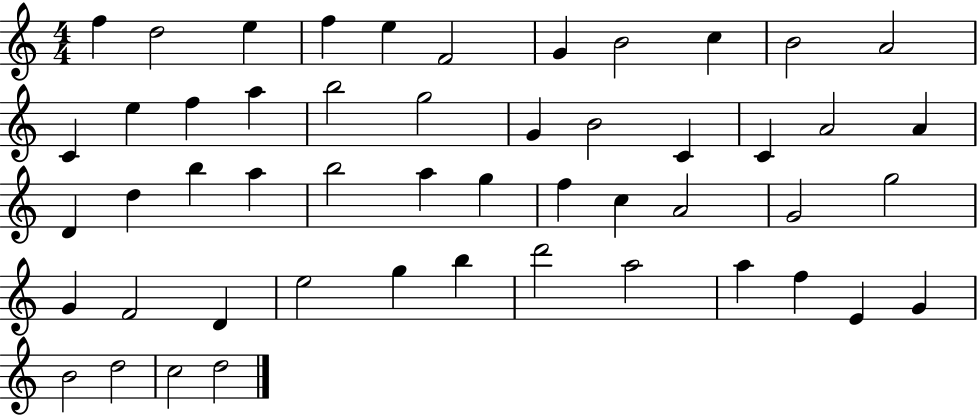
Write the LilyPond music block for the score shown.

{
  \clef treble
  \numericTimeSignature
  \time 4/4
  \key c \major
  f''4 d''2 e''4 | f''4 e''4 f'2 | g'4 b'2 c''4 | b'2 a'2 | \break c'4 e''4 f''4 a''4 | b''2 g''2 | g'4 b'2 c'4 | c'4 a'2 a'4 | \break d'4 d''4 b''4 a''4 | b''2 a''4 g''4 | f''4 c''4 a'2 | g'2 g''2 | \break g'4 f'2 d'4 | e''2 g''4 b''4 | d'''2 a''2 | a''4 f''4 e'4 g'4 | \break b'2 d''2 | c''2 d''2 | \bar "|."
}